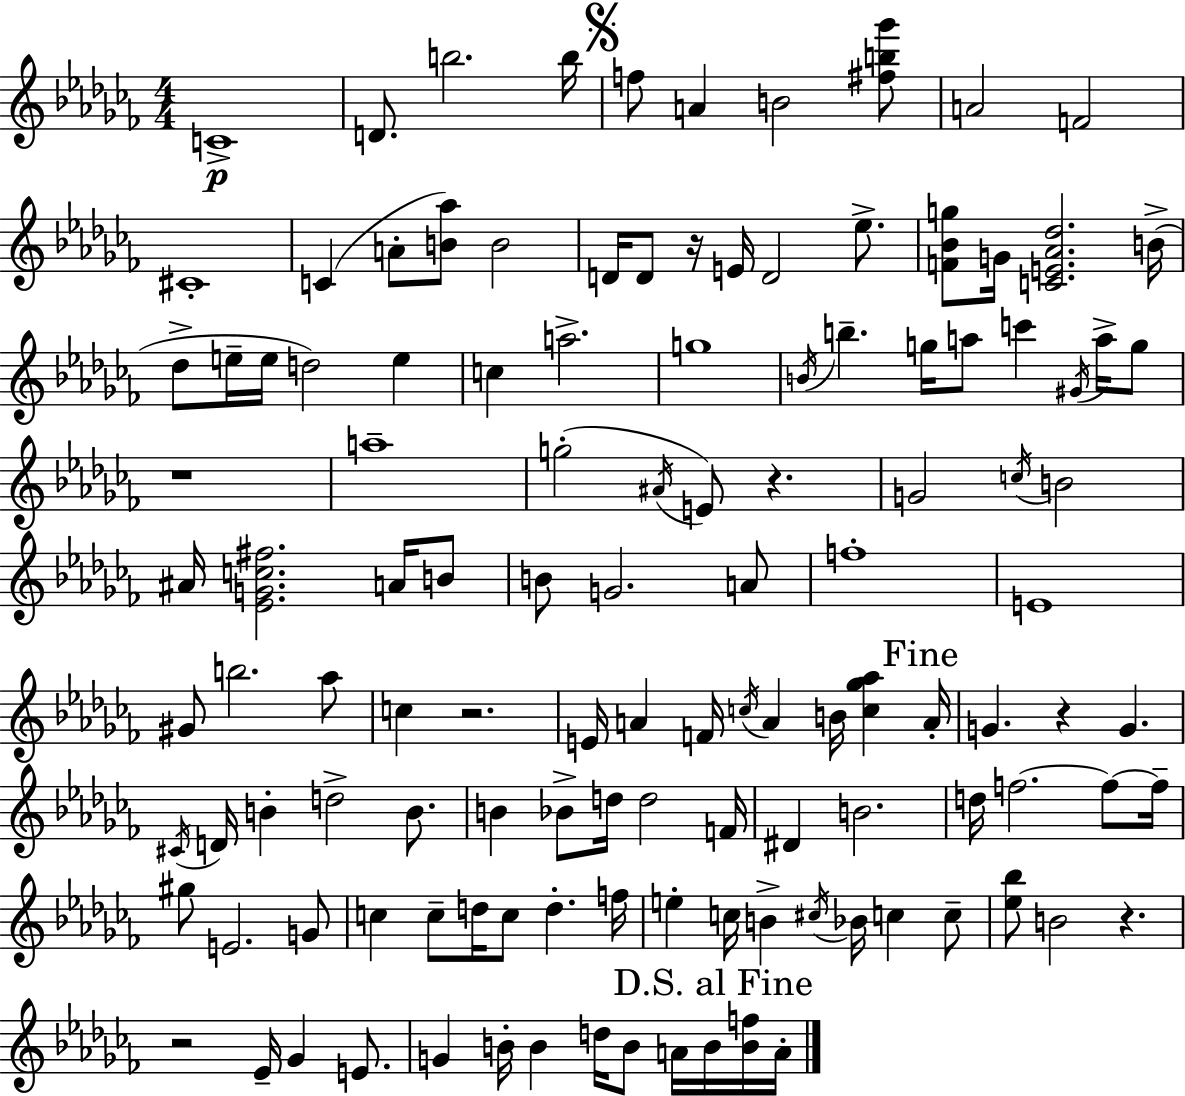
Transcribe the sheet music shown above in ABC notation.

X:1
T:
M:4/4
L:1/8
K:Abm
!p!!accent!=C8 | =D3/2 =b6 =b/2 !segno!| =f =A2 =B4 [^f=bg'] | =A4 =F4 |
.^C8 | (=C2 .=A [=B_a]) =B4 | =D/2 =D z/2 =E/2 =D4 !accent!_e3/2 | [=FB=g] =G/2 [=C=EAd]6 (!accent!=B/2 |
!accent!d !tenuto!=e/2 =e/2 =d4) =e2 | =c2 !accent!=a6 | =g8 | {/=B/2} !tenuto!=b3 =g/2 =a =c'2 {/^G/2} !accent!=a/2 =g |
z8 | !tenuto!=a8 | (.=g4 {/^A/2} =E) z3 | =G4 {/=c/2} =B4 |
^A/2 [E=G=c^f]6 =A/2 =B | =B =G6 =A | .=f8 | =E8 |
^G =b6 a | =c2 z6 | =E/2 =A2 =F/2 {/=c/2} =A2 =B/2 [=cg_a]2 .=A/2 "^Fine"| =G3 z2 =G3 |
{/^C/2} =D/2 .=B2 !accent!=d4 =B3/2 | =B2 !accent!_B =d/2 =d4 =F/2 | ^D2 =B6 | =d/2 =f6- =f- !tenuto!=f/2 |
^g =E6 =G | =c2 !tenuto!=c =d/2 =c .=d3 =f/2 | .=e2 =c/2 !accent!=B2 {/^c/2} _B/2 =c2 !tenuto!=c | [eb] =B4 z3 |
z4 !tenuto!E/2 G2 =E3/2 | =G2 .=B/2 =B2 =d/2 =B =A/2 =B/2 [=B=f]/2 .=A/2 "^D.S. al Fine"|]